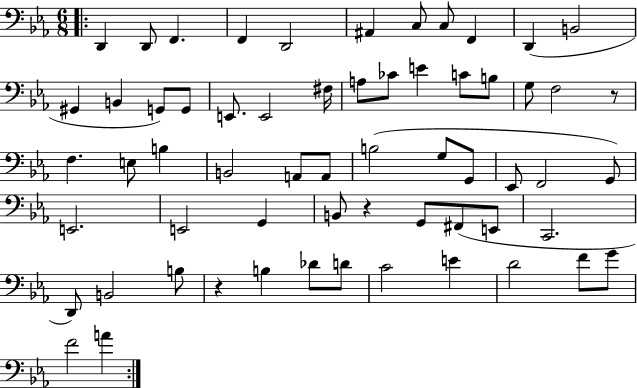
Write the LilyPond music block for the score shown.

{
  \clef bass
  \numericTimeSignature
  \time 6/8
  \key ees \major
  \repeat volta 2 { \bar ".|:" d,4 d,8 f,4. | f,4 d,2 | ais,4 c8 c8 f,4 | d,4( b,2 | \break gis,4 b,4 g,8) g,8 | e,8. e,2 fis16 | a8 ces'8 e'4 c'8 b8 | g8 f2 r8 | \break f4. e8 b4 | b,2 a,8 a,8 | b2( g8 g,8 | ees,8 f,2 g,8) | \break e,2. | e,2 g,4 | b,8 r4 g,8 fis,8( e,8 | c,2. | \break d,8) b,2 b8 | r4 b4 des'8 d'8 | c'2 e'4 | d'2 f'8 g'8 | \break f'2 a'4 | }
}